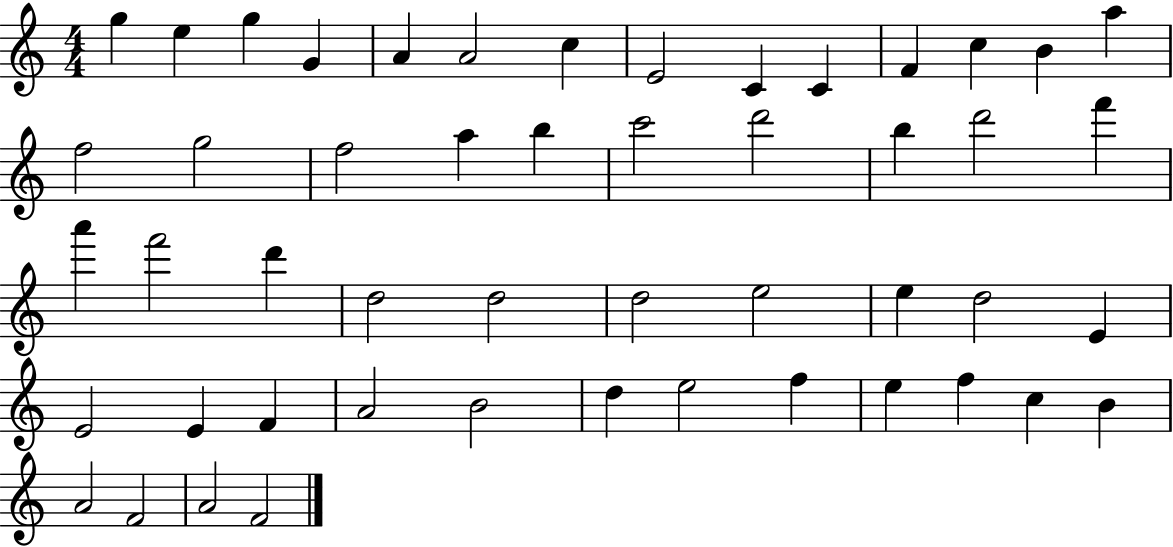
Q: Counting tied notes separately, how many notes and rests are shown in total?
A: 50